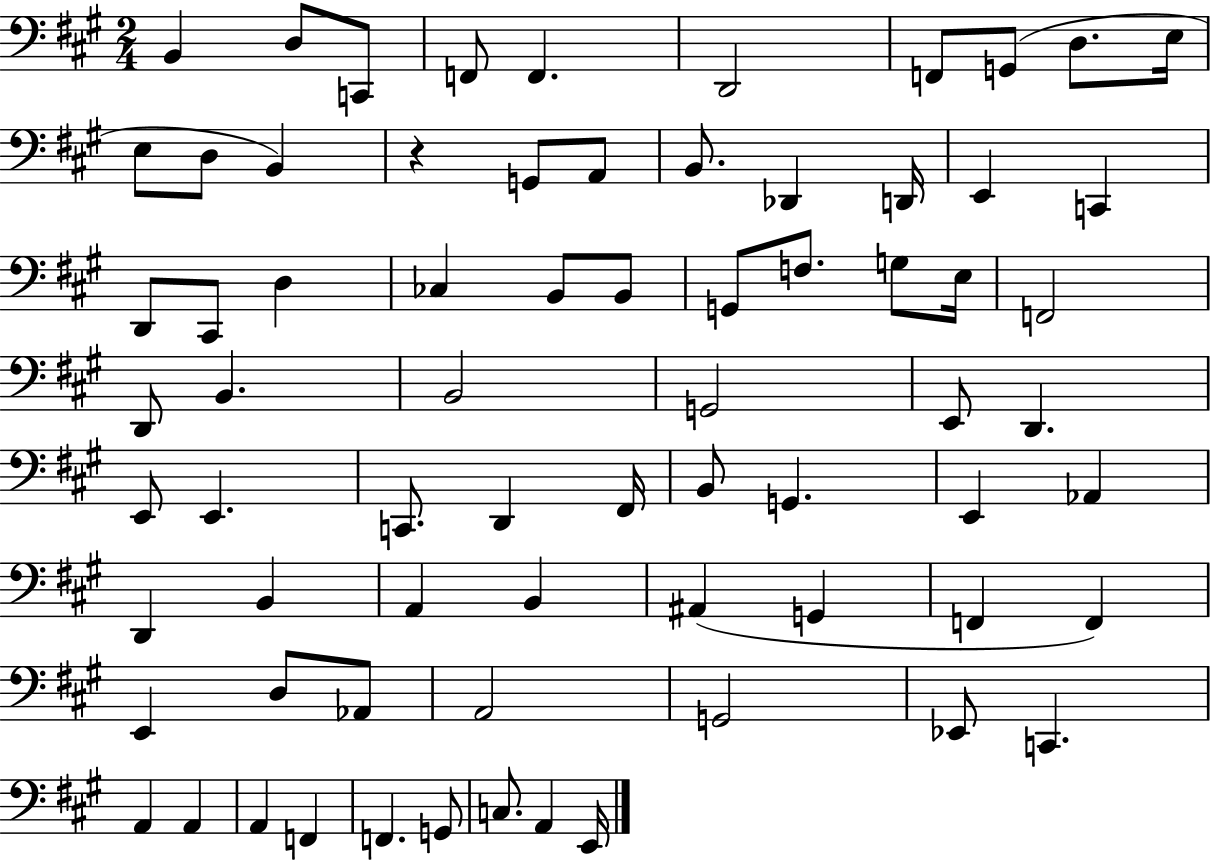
B2/q D3/e C2/e F2/e F2/q. D2/h F2/e G2/e D3/e. E3/s E3/e D3/e B2/q R/q G2/e A2/e B2/e. Db2/q D2/s E2/q C2/q D2/e C#2/e D3/q Cb3/q B2/e B2/e G2/e F3/e. G3/e E3/s F2/h D2/e B2/q. B2/h G2/h E2/e D2/q. E2/e E2/q. C2/e. D2/q F#2/s B2/e G2/q. E2/q Ab2/q D2/q B2/q A2/q B2/q A#2/q G2/q F2/q F2/q E2/q D3/e Ab2/e A2/h G2/h Eb2/e C2/q. A2/q A2/q A2/q F2/q F2/q. G2/e C3/e. A2/q E2/s